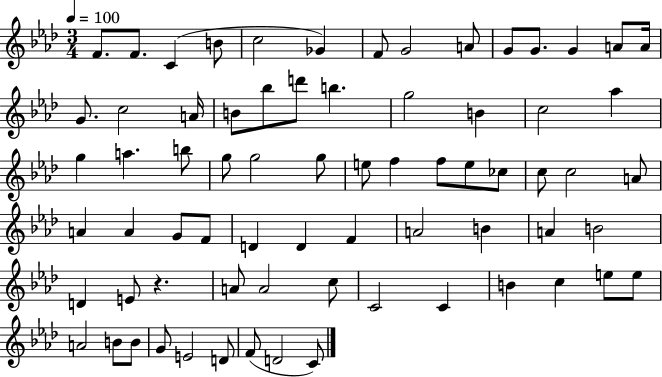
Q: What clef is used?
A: treble